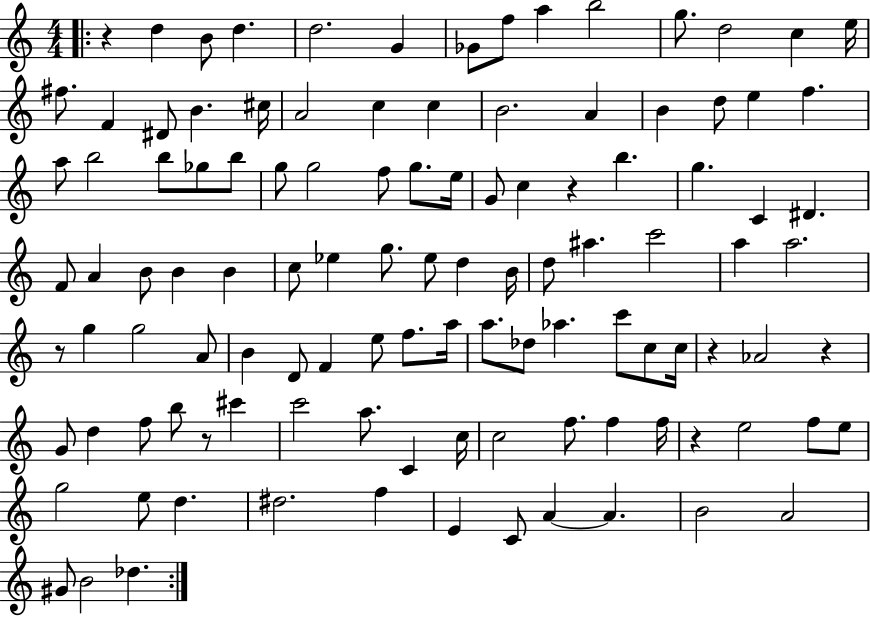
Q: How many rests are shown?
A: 7